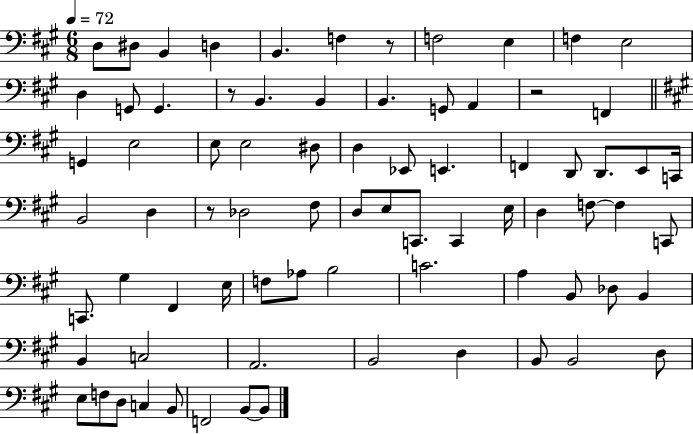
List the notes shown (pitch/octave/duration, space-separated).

D3/e D#3/e B2/q D3/q B2/q. F3/q R/e F3/h E3/q F3/q E3/h D3/q G2/e G2/q. R/e B2/q. B2/q B2/q. G2/e A2/q R/h F2/q G2/q E3/h E3/e E3/h D#3/e D3/q Eb2/e E2/q. F2/q D2/e D2/e. E2/e C2/s B2/h D3/q R/e Db3/h F#3/e D3/e E3/e C2/e. C2/q E3/s D3/q F3/e F3/q C2/e C2/e. G#3/q F#2/q E3/s F3/e Ab3/e B3/h C4/h. A3/q B2/e Db3/e B2/q B2/q C3/h A2/h. B2/h D3/q B2/e B2/h D3/e E3/e F3/e D3/e C3/q B2/e F2/h B2/e B2/e